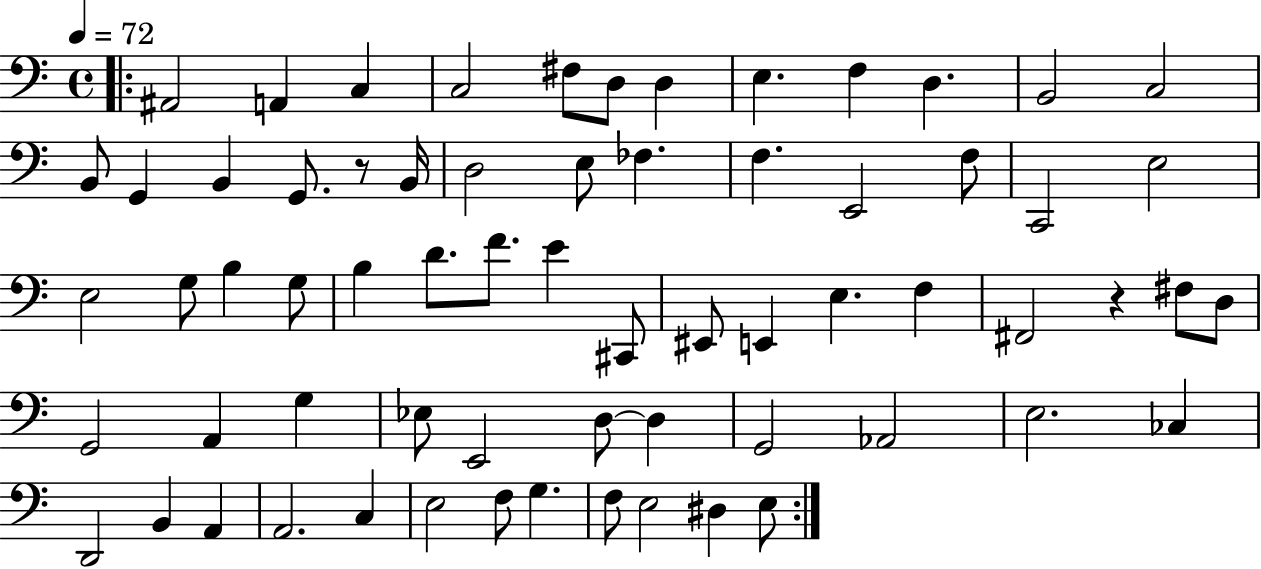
X:1
T:
M:C
L:1/8
Q:1/4=72
K:C clef=bass
|: ^A,,4 =A,,2 C,2 | C,4 ^F, D, D,2 | E,3 F,2 D,3 | B,,4 C,4 |
B,, G,,2 B,,2 G,,3/2 z B,,/2 | D,4 E, _F,3 | F,3 E,,4 F, | C,,4 E,4 |
E,4 G, B,2 G, | B,2 D3/2 F3/2 E2 ^C,, | ^E,, =E,,2 =E,3 F,2 | ^F,,4 z2 ^F, D, |
G,,4 A,,2 G,2 | _E, =E,,4 D,- D,2 | G,,4 _A,,4 | E,6 _C,2 |
D,,4 B,,2 A,,2 | A,,6 C,2 | E,4 F, G,3 | F, E,4 ^D,2 E, :|